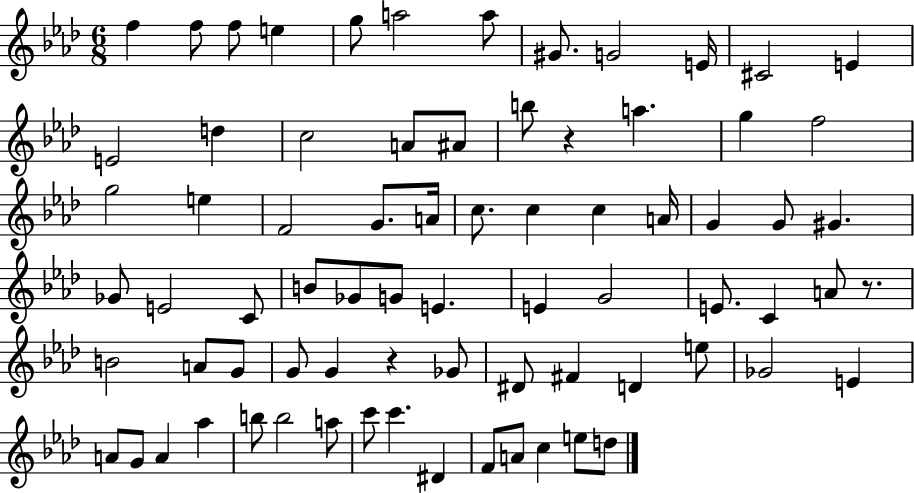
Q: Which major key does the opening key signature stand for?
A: Ab major